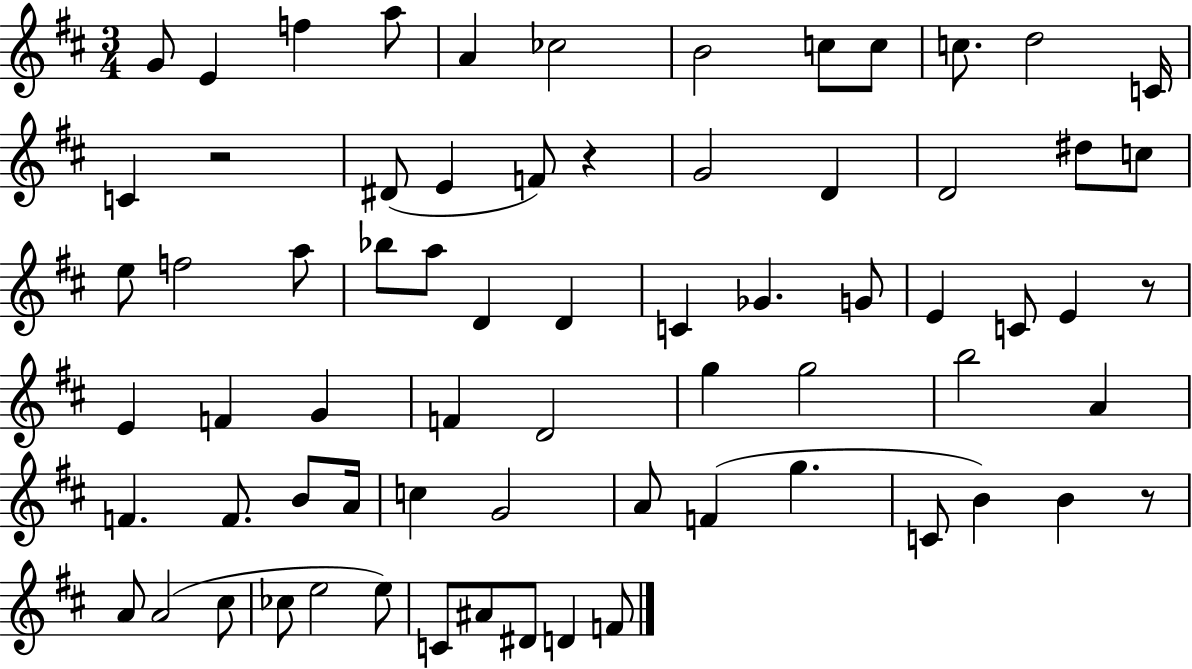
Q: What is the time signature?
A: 3/4